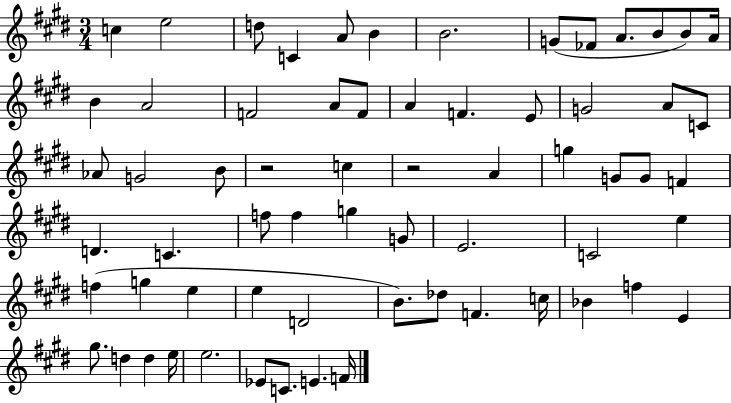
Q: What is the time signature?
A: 3/4